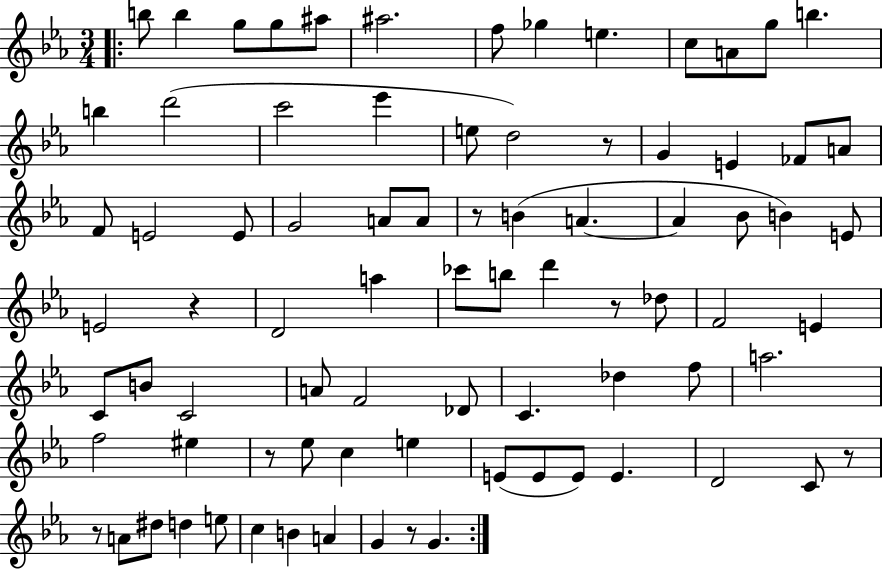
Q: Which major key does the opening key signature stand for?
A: Eb major